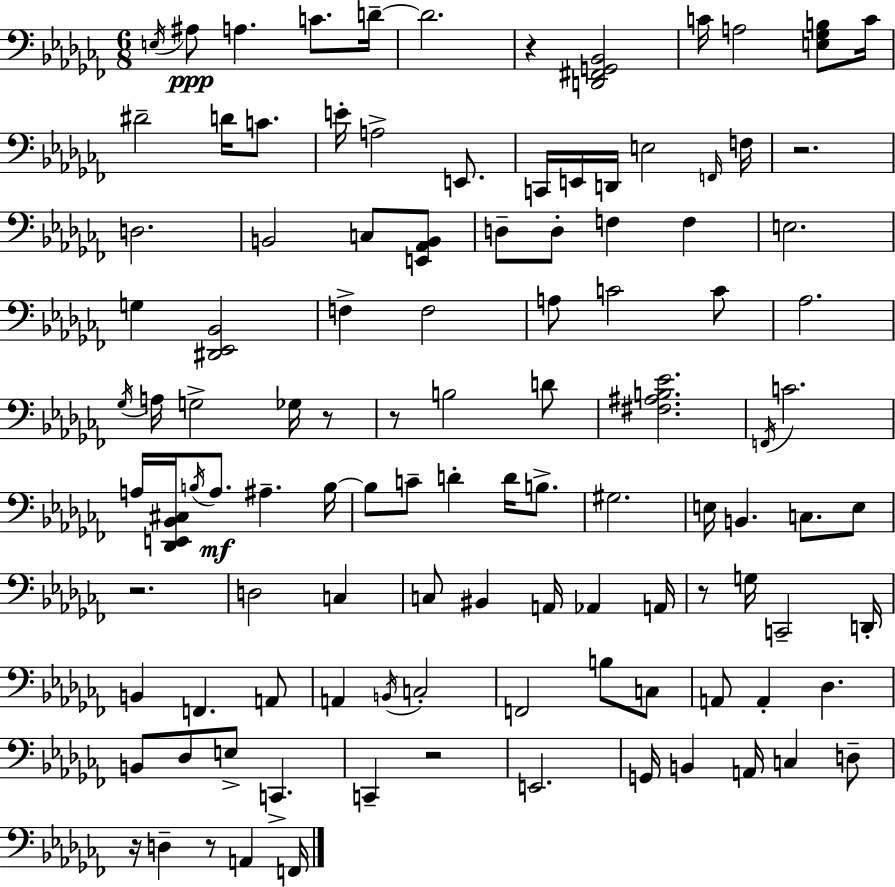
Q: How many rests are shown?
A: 9